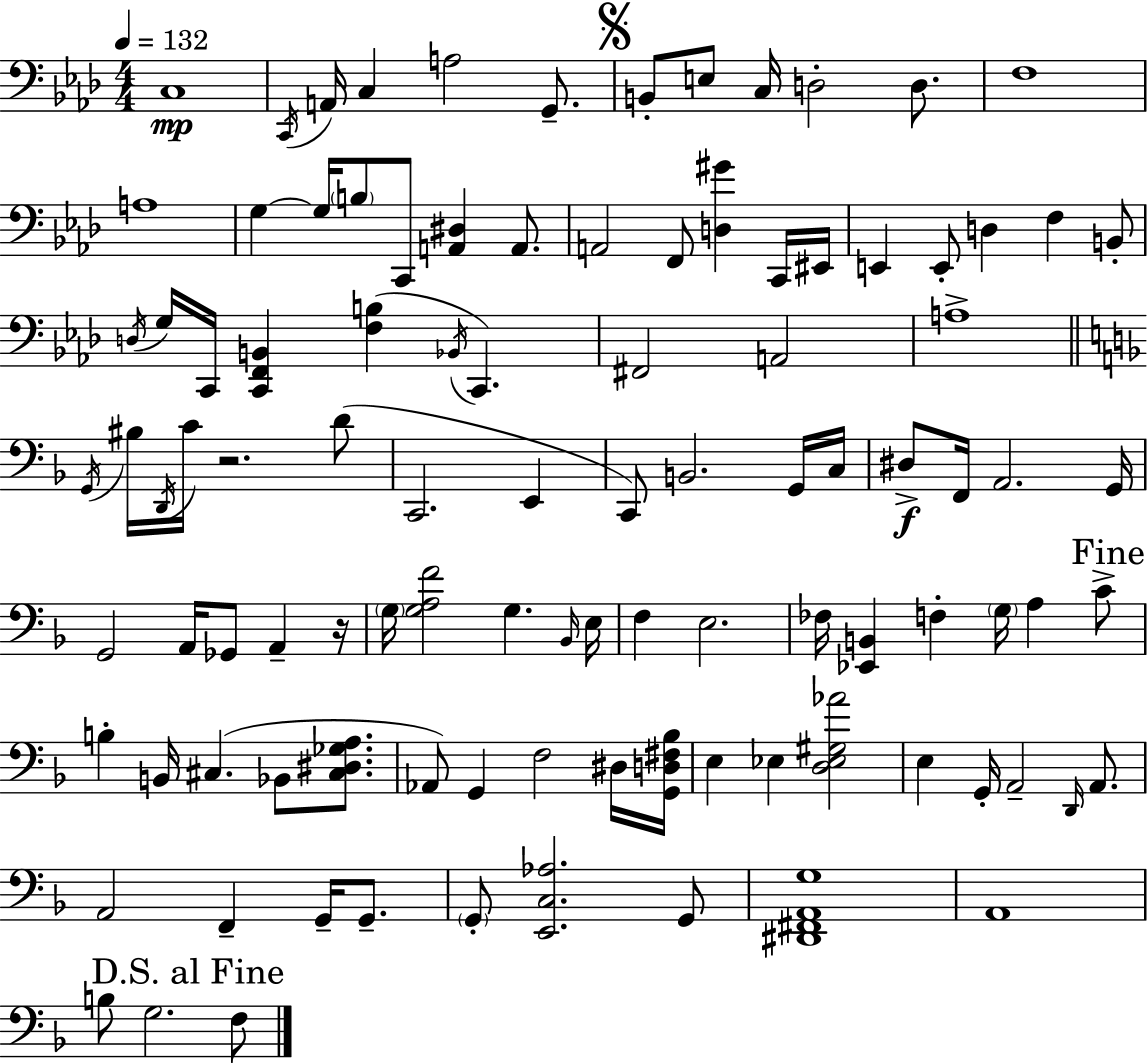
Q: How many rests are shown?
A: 2